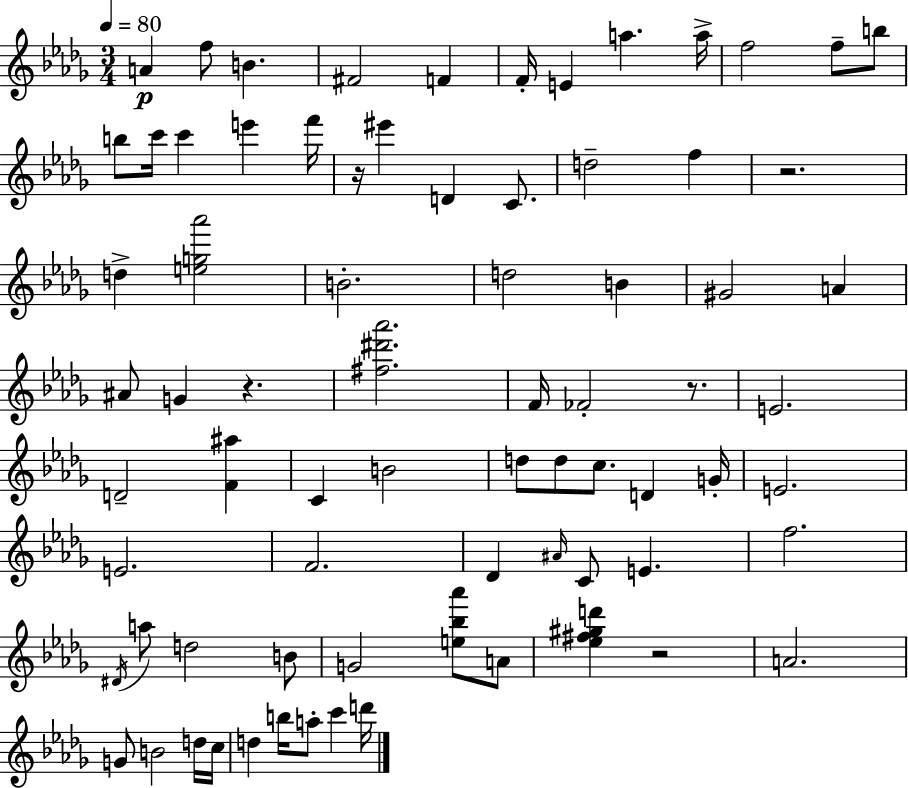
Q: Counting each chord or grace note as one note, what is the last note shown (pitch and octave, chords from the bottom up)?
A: D6